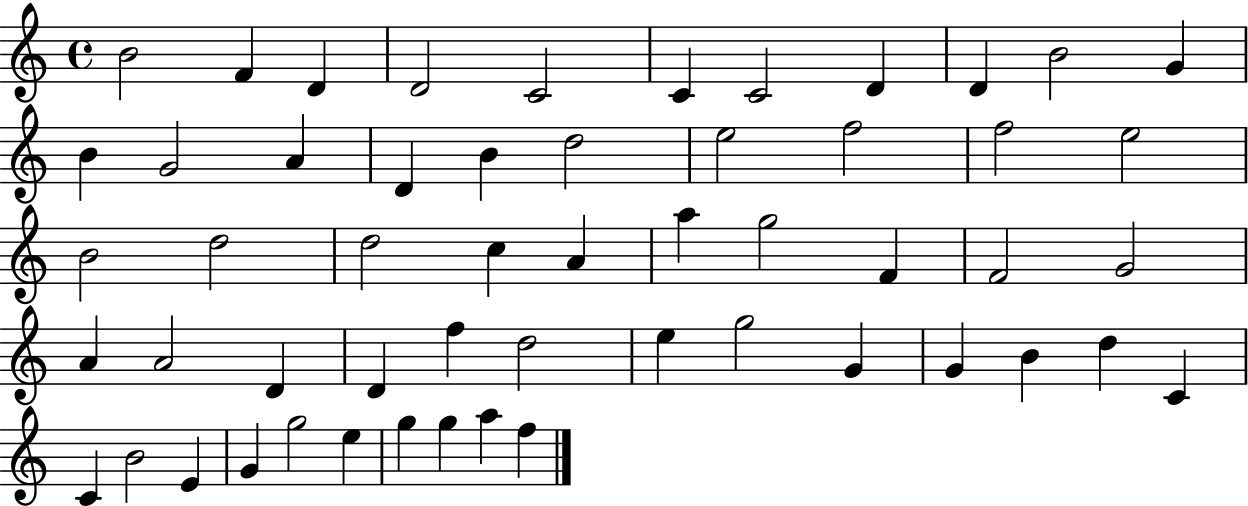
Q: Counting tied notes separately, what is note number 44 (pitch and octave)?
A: C4